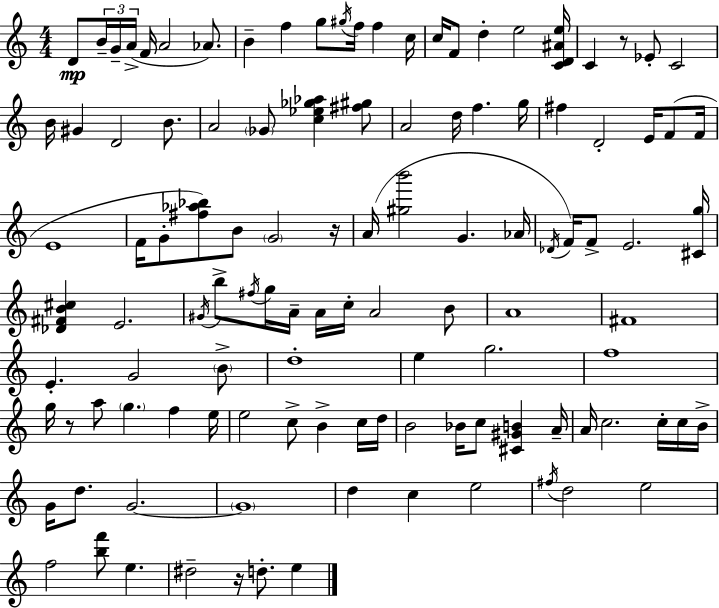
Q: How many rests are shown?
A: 4